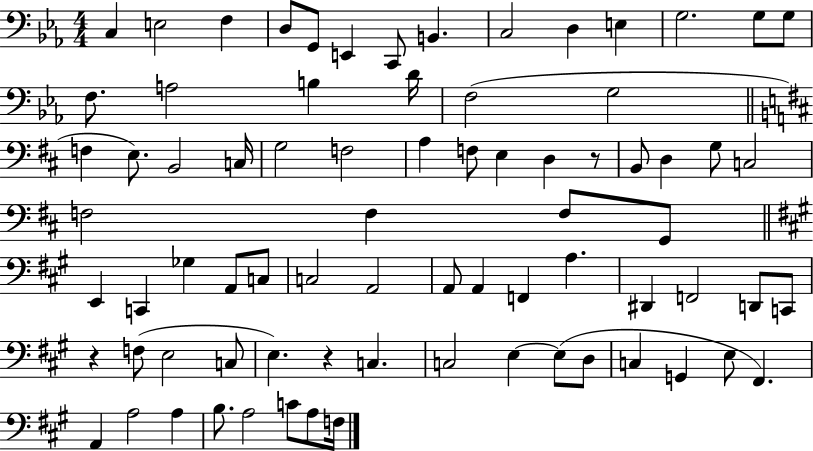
X:1
T:
M:4/4
L:1/8
K:Eb clef=bass
C,2 =E,4 F,2 | D, G,, =E,,2 C,, =B,,3 | C,4 D,2 =E,2 | G,6 G, G, |
F,3/2 =A,4 =B,2 D/2 | (F,4 G,4 ||
K:Bm clef=bass
=F,2 E,3/2) B,,4 =C,/2 | G,4 =F,4 | A,2 =F, E,2 D,2 z | B,, D,2 G, =C,4 |
=F,4 =F,2 =F, G,, ||
K:A clef=bass
E,,2 =C,,2 _G,2 A,, =C, | =C,4 A,,4 | A,, A,,2 =F,,2 A,3 | ^D,,2 =F,,4 =D,, =C,, |
z2 (=F, E,4 =C, | E,3) z2 =C,3 | =C,4 E,2- (E, D, | =C,2 =G,,2 E, F,,3) |
A,,2 A,4 A,2 | B,3/2 A,4 =C A, =F,/2 |]